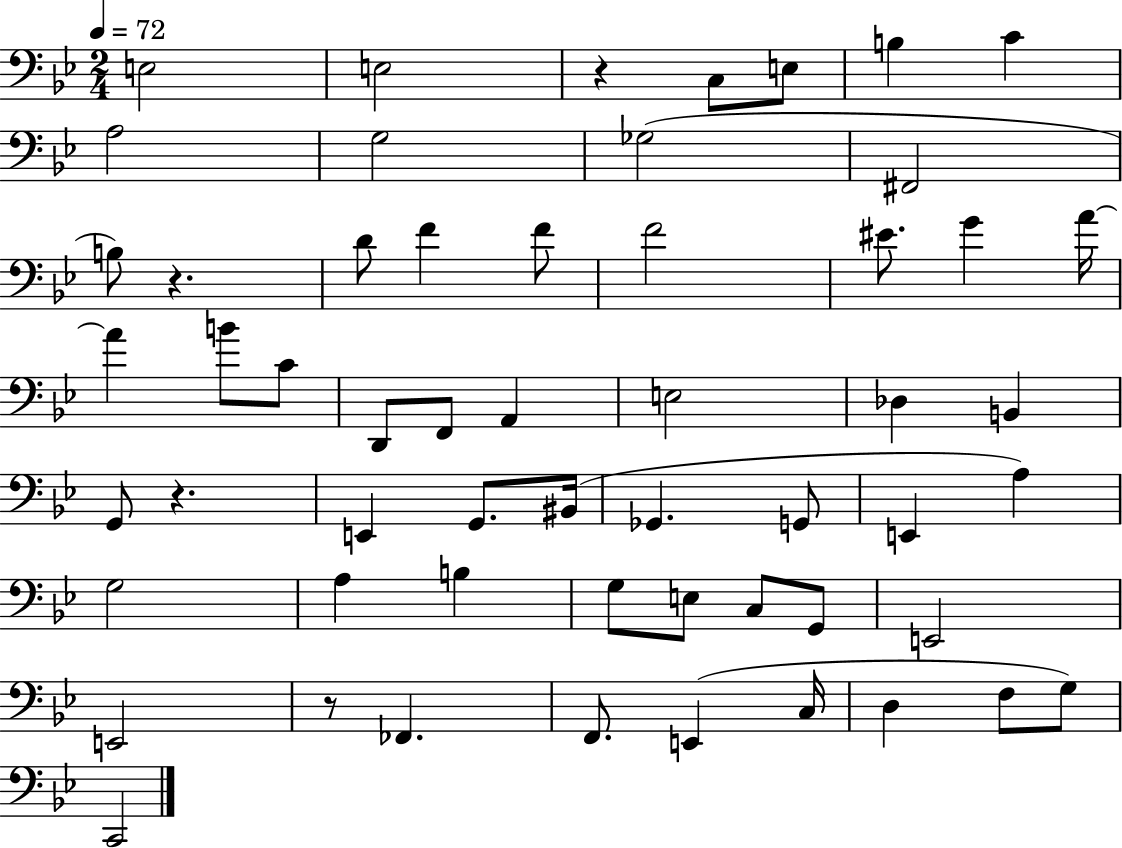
E3/h E3/h R/q C3/e E3/e B3/q C4/q A3/h G3/h Gb3/h F#2/h B3/e R/q. D4/e F4/q F4/e F4/h E#4/e. G4/q A4/s A4/q B4/e C4/e D2/e F2/e A2/q E3/h Db3/q B2/q G2/e R/q. E2/q G2/e. B#2/s Gb2/q. G2/e E2/q A3/q G3/h A3/q B3/q G3/e E3/e C3/e G2/e E2/h E2/h R/e Fb2/q. F2/e. E2/q C3/s D3/q F3/e G3/e C2/h